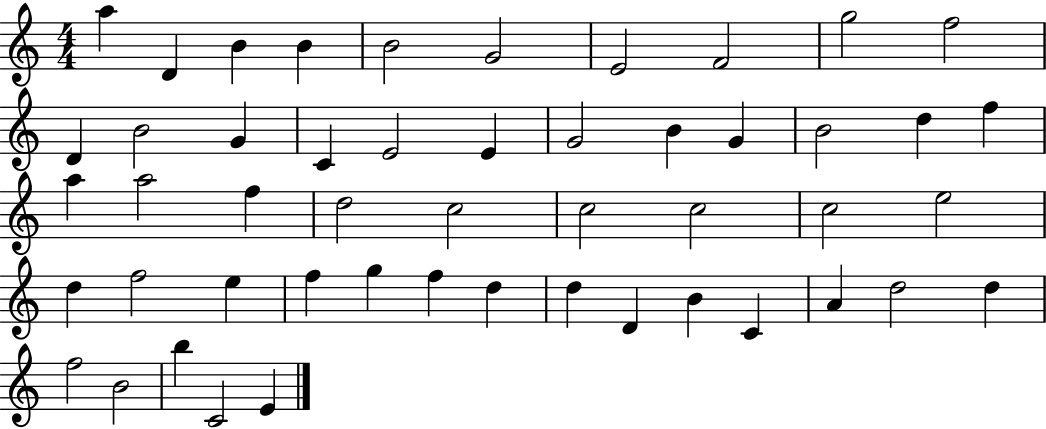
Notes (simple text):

A5/q D4/q B4/q B4/q B4/h G4/h E4/h F4/h G5/h F5/h D4/q B4/h G4/q C4/q E4/h E4/q G4/h B4/q G4/q B4/h D5/q F5/q A5/q A5/h F5/q D5/h C5/h C5/h C5/h C5/h E5/h D5/q F5/h E5/q F5/q G5/q F5/q D5/q D5/q D4/q B4/q C4/q A4/q D5/h D5/q F5/h B4/h B5/q C4/h E4/q